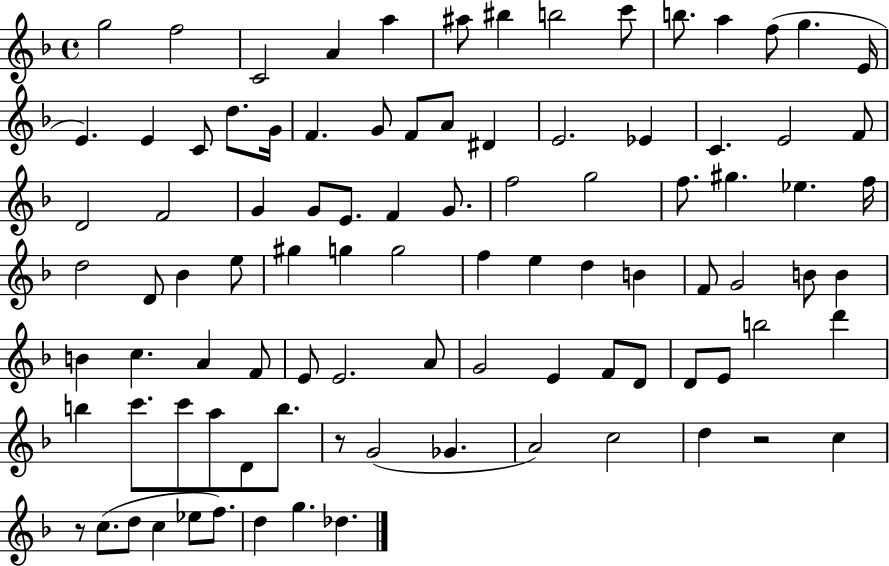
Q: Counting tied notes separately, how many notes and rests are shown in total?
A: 95